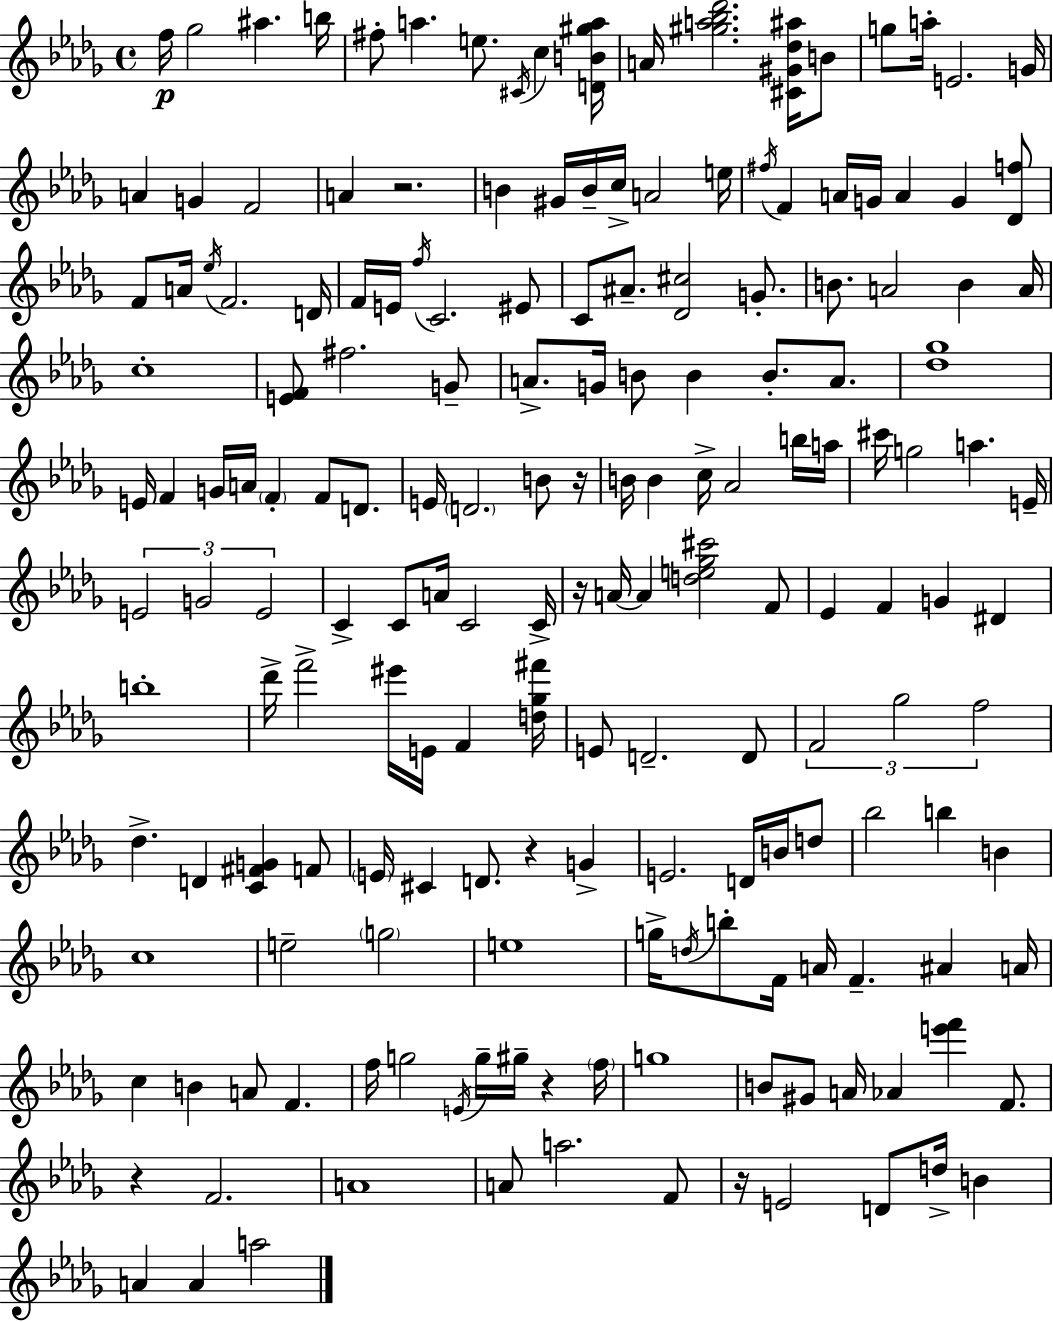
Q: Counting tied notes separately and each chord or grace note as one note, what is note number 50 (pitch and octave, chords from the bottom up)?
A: B4